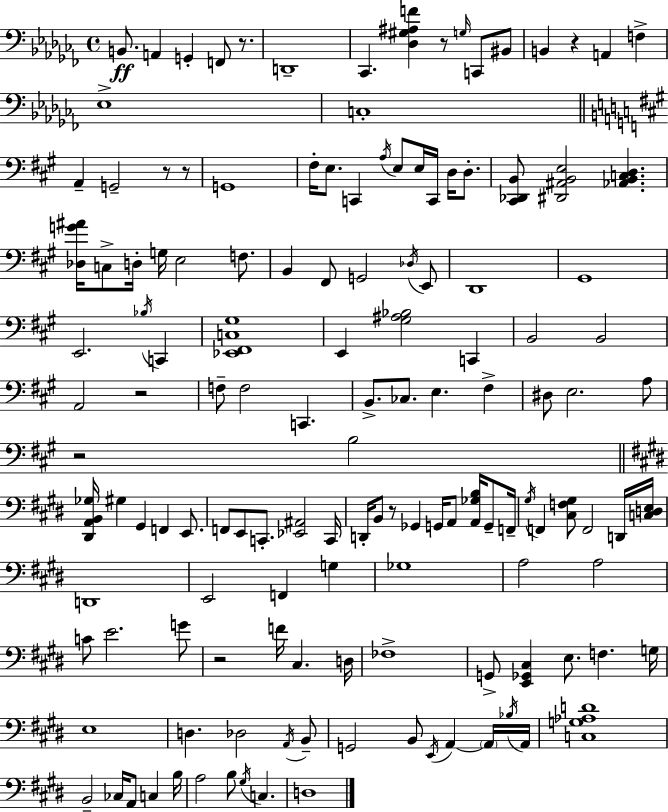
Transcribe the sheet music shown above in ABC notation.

X:1
T:
M:C
L:1/8
K:Abm clef=bass
!ff!=B,,3/2 =A,,2 .=G,,2 =F,, z3/2 | !tenuto!=D,,8 | C,,3 [D,^G,^A,=F]2 z {=G,/2} =C,, ^B,, | =B,,2 z2 =A,,2 !accent!=F,2 |
!accent!E,8 | .=C,8 ||
K:A clef=bass
!tenuto!A,,2 !tenuto!=G,,4 z z | =G,,8 | .F,/2 E,3/2 =C,,2 {/A,/2} E, E,/2 =C,,/2 D,/2 .D,3/2 | [C,,_D,,B,,] [^D,,^A,,B,,E,]4 [_A,,B,,=C,=D,]3 |
[_D,=G^A]/2 !accent!=C, .=D,/2 =G,/2 E,4 =F,3/2 | B,,2 F,, =G,,4 {/_D,/2} E,, | D,,8 | G,,8 |
E,,6 {/_B,/2} =C,,2 | [_E,,F,,=C,G,]8 | E,,2 [G,^A,_B,]4 =C,,2 | B,,4 B,,4 |
A,,4 z4 | !tenuto!=F, =F,4 =C,,3 | !accent!B,,3/2 _C,3/2 E,3 !accent!F,2 | ^D, E,6 A, |
z4 B,4 ||
K:E clef=bass
[D,,A,,B,,_G,]/2 ^G,2 ^G,,2 =F,,2 E,,3/2 | =F,, E,, .=C,,3/2 [_E,,^A,,]4 =C,,/2 | .=D,,/2 B,, z _G,,2 =G,,/2 A,, [A,,_G,B,]/2 !tenuto!=G,, !tenuto!=F,,/2 | {/G,/2} =F,,2 [C,=F,G,] =F,,4 =D,,/2 [=C,=D,E,]/2 |
=D,,8 | E,,4 =F,,2 =G,2 | _G,8 | A,4 A,4 |
=C E6 =G | z4 =F/2 C,3 =D,/2 | !accent!_F,8 | !accent!=G,, [E,,_G,,C,]2 E,3/2 =F,3 =G,/2 |
E,8 | =D,3 _D,4 {/A,,/2} !tenuto!B,, | =G,,4 B,, {/E,,/2} A,,2- A,,/2 {/_B,/2} A,,/2 | [=C,=G,_A,=D]8 |
!tenuto!B,,4 _C,/2 A,, =C,2 B,/2 | A,4 B, {/G,/2} =C,3 | =D,8 |]